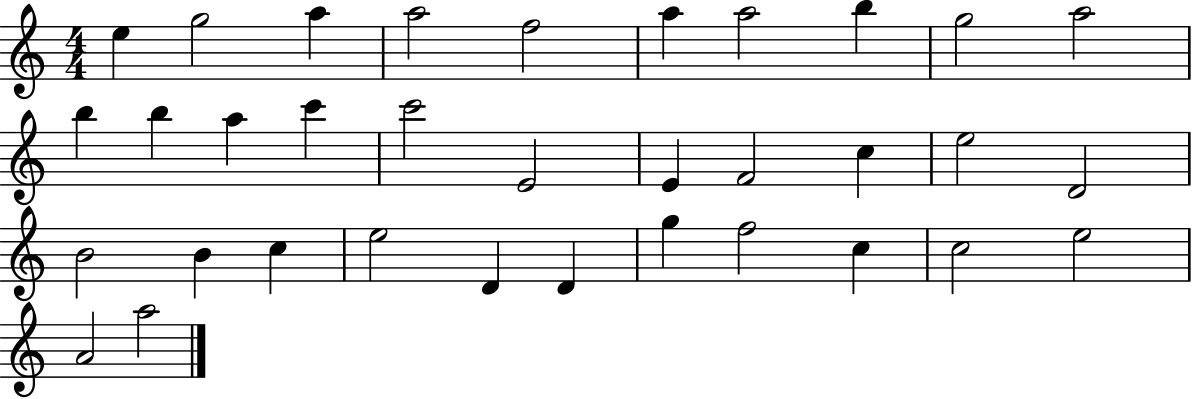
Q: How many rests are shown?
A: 0